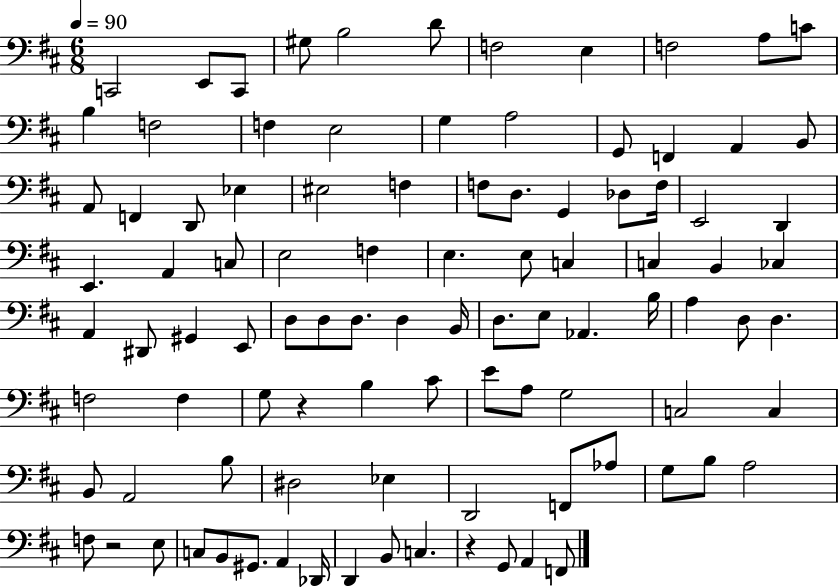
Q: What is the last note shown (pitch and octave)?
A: F2